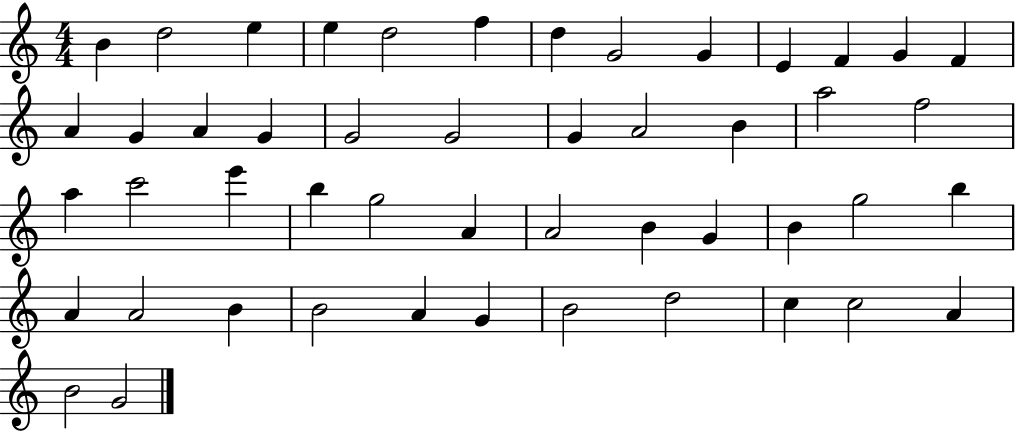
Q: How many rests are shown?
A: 0